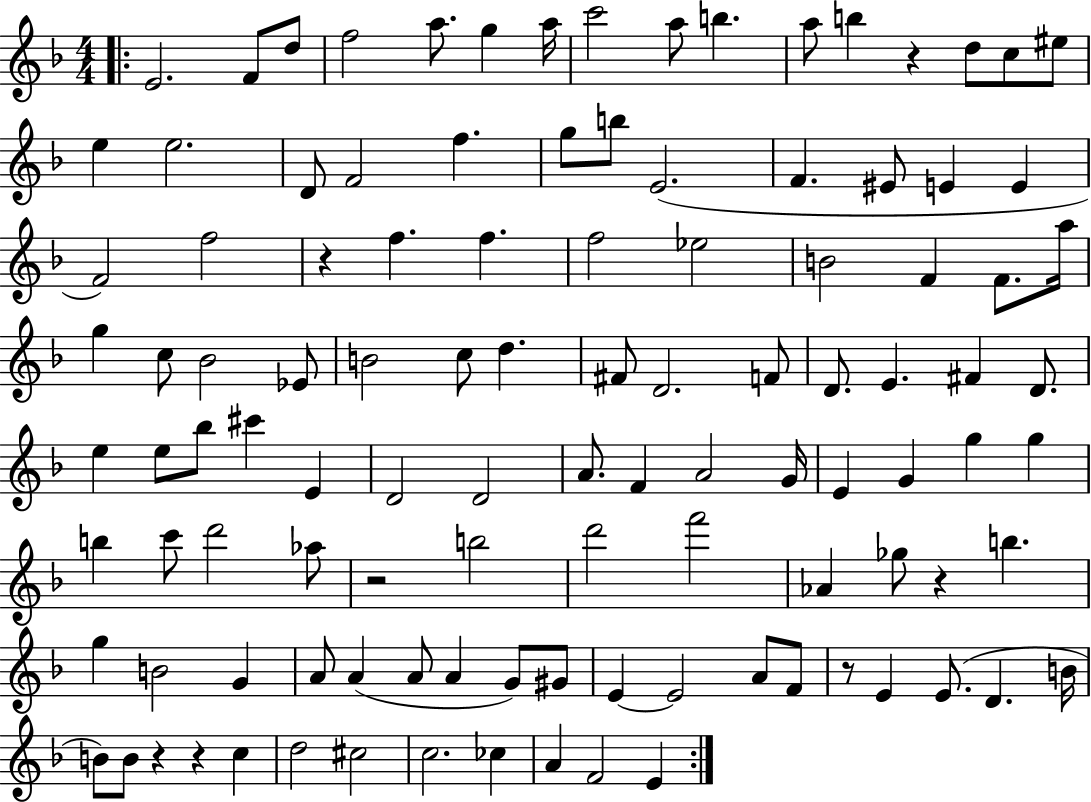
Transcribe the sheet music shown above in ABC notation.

X:1
T:
M:4/4
L:1/8
K:F
|: E6 F d | f4 a3/2 g2 a/2 | c'4 a =b3 | a =b2 z2 d c ^e |
e2 e6 | D F4 f3 | g =b (E6 | F3 ^E =E2 =E2 |
F4) f4 | z2 f3 f3 | f4 _e4 | =B4 F2 F3/2 a/2 |
g2 c B4 _E | =B4 c d3 | ^F D6 =F | D3/2 E3 ^F2 D3/2 |
e2 e b ^c'2 E2 | D4 D4 | A3/2 F2 A4 G/2 | E2 G2 g2 g2 |
=b2 c' d'4 _a | z4 =b4 | d'4 f'4 | _A2 _g z2 =b3 |
g2 =B4 G2 | A (A2 A A2 G) ^G | E2- E4 A F | z E2 (E3/2 D3 =B/2 |
=B) =B z2 z2 c2 | d4 ^c4 | c6 _c2 | A2 F4 E2 :|